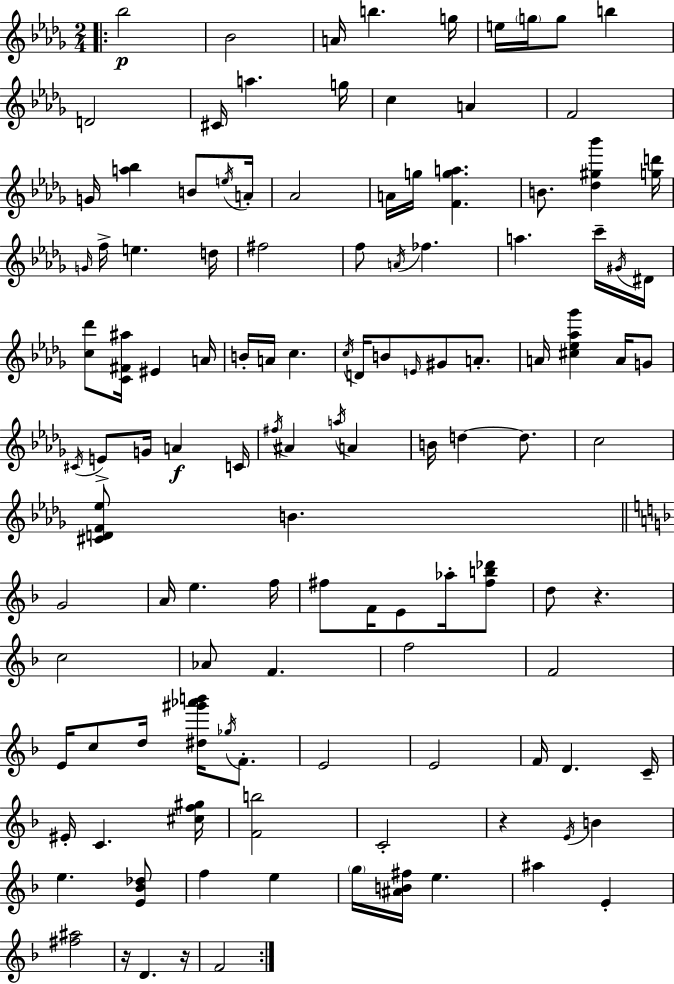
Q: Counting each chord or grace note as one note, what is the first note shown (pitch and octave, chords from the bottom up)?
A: Bb5